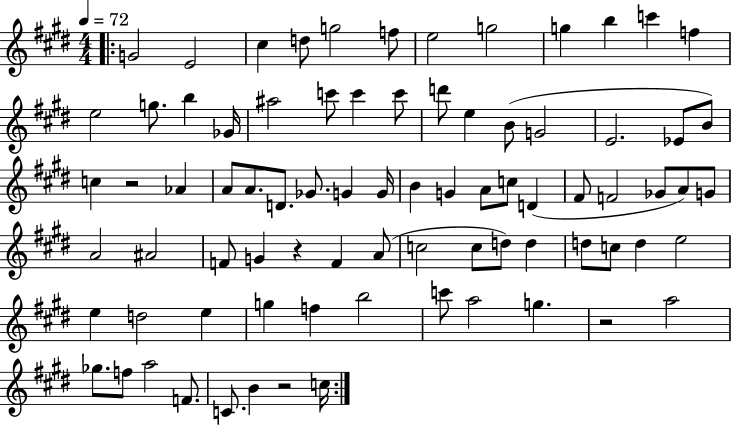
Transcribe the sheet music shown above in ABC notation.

X:1
T:
M:4/4
L:1/8
Q:1/4=72
K:E
|: =G4 E4 | c2 =d =g4 =f | e4 =g4 | =g2 b2 =c'2 =f2 |
e4 =g3/2 b2 _G/2 | ^a4 =c' =c'2 =c' | =d' e2 (B =G4 | E6 _E B) |
=c2 z4 _A2 | A A3/2 =D3/2 _G3/2 =G2 =G/2 | B2 =G2 A =c (=D2 | F =F4 _G A) =G |
A4 ^A4 | =F =G2 z2 =F2 (A | =c4 =c =d) =d2 | =d =c =d2 e4 |
e2 =d4 e2 | =g2 =f2 b4 | =c' a4 =g3 | z4 a4 |
_g3/2 =f a4 =F3/2 | =C3/2 B2 z4 =c/2 :|